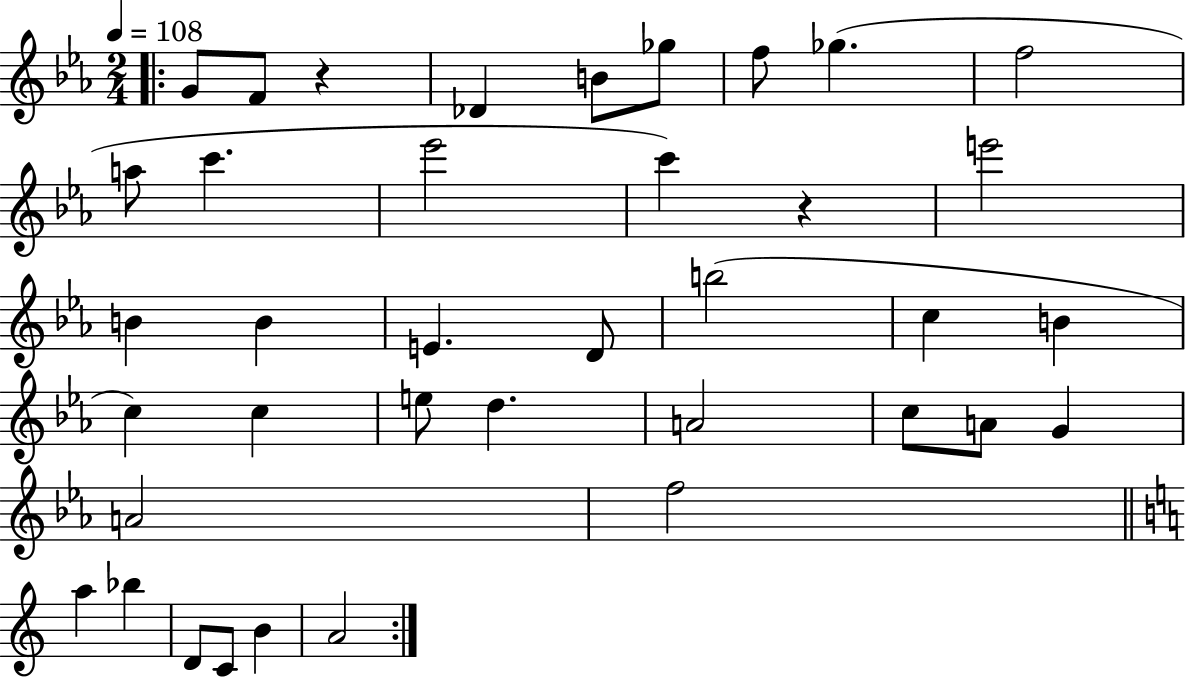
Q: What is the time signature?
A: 2/4